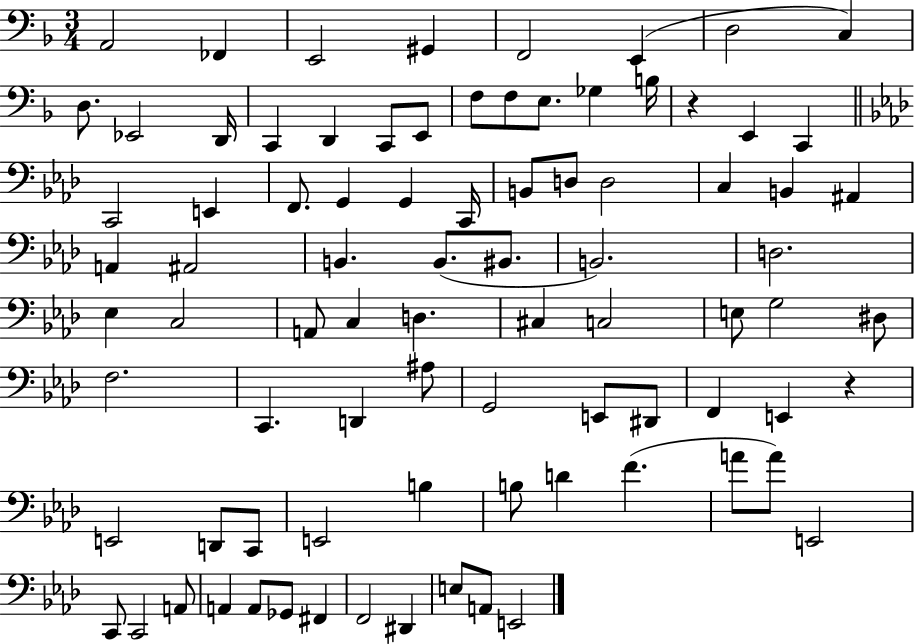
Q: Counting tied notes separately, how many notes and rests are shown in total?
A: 85